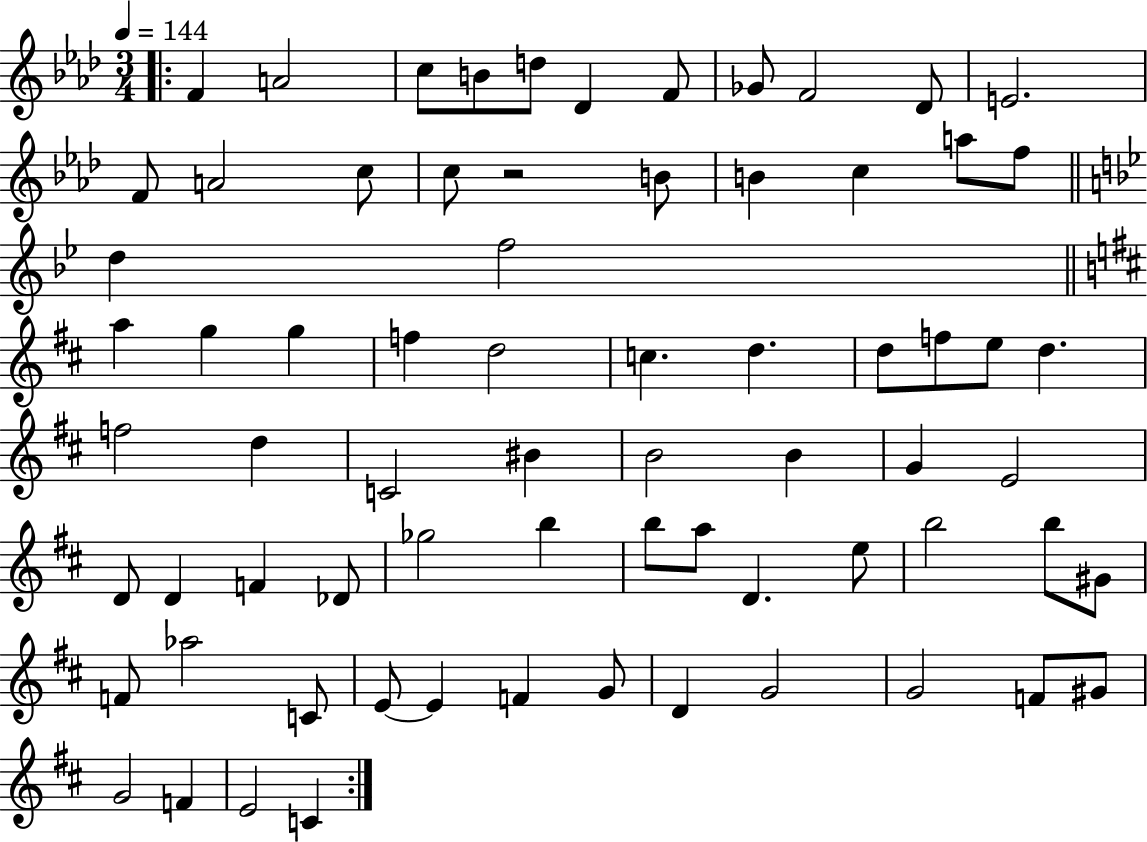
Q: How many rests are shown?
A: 1